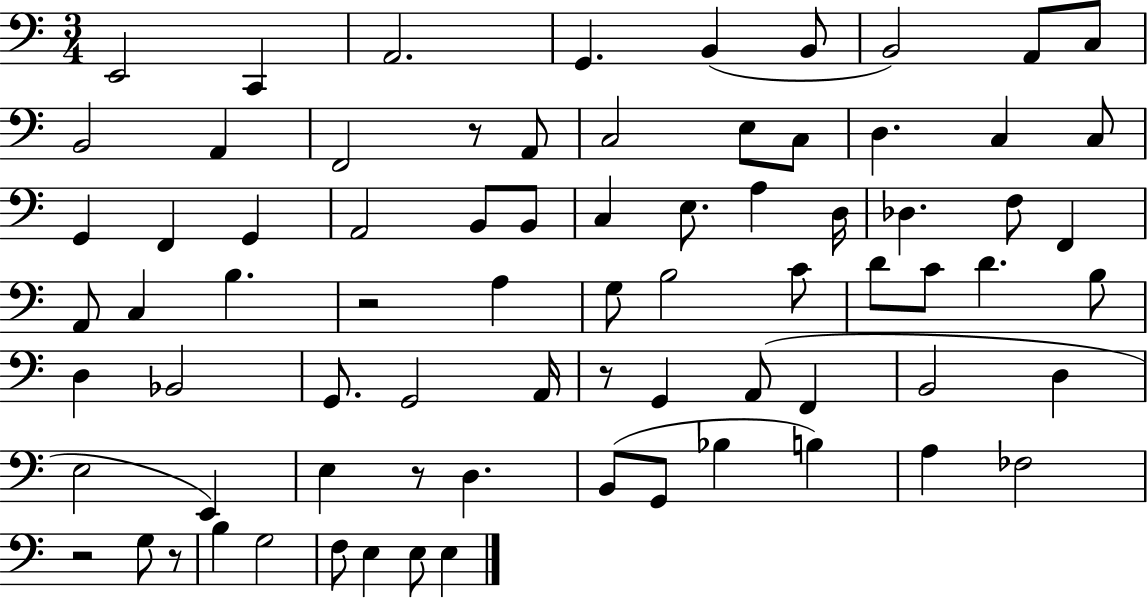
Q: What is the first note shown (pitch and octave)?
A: E2